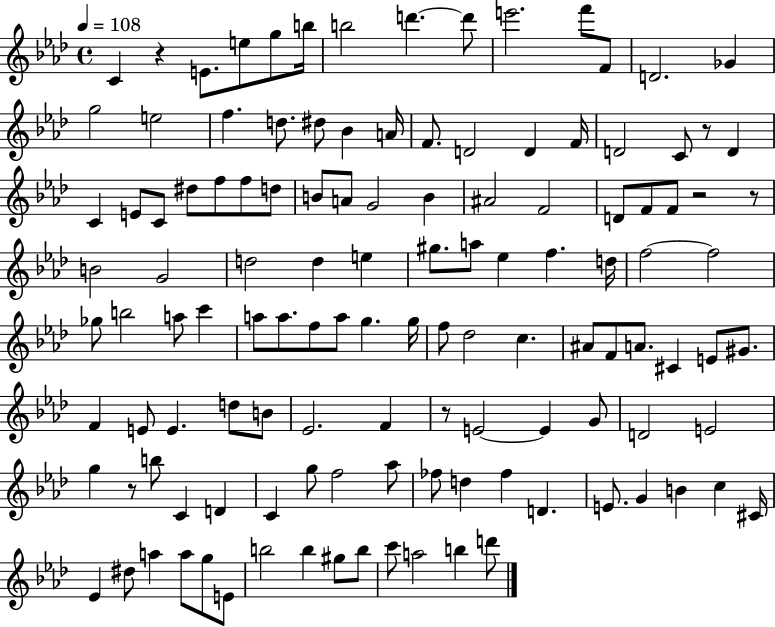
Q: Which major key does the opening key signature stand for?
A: Ab major